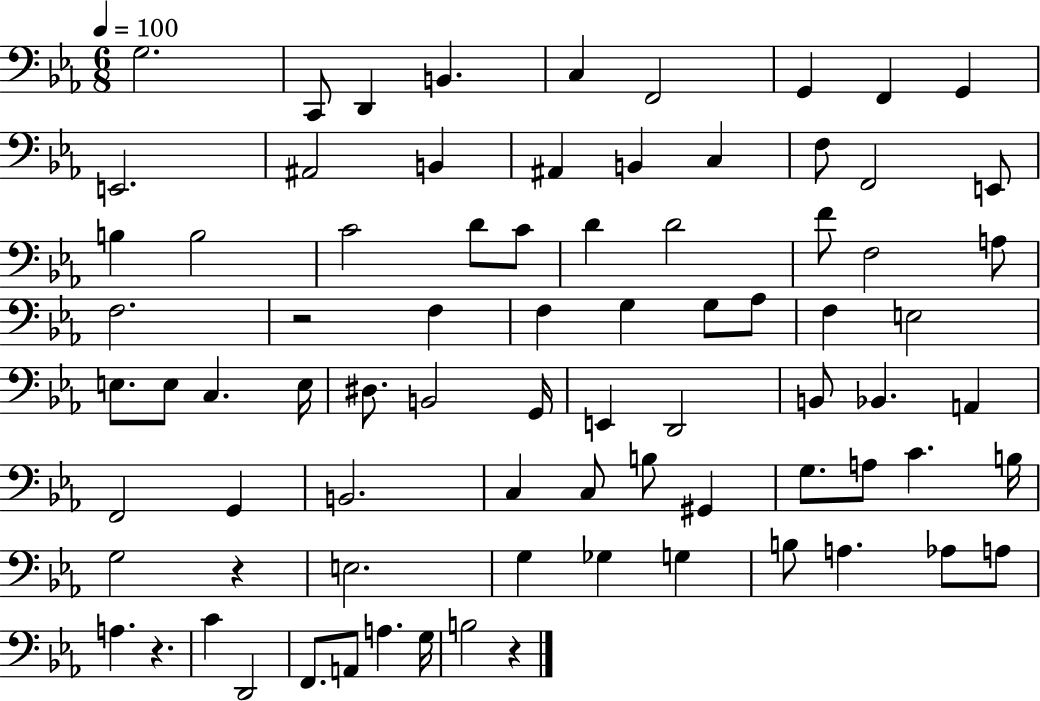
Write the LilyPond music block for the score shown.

{
  \clef bass
  \numericTimeSignature
  \time 6/8
  \key ees \major
  \tempo 4 = 100
  g2. | c,8 d,4 b,4. | c4 f,2 | g,4 f,4 g,4 | \break e,2. | ais,2 b,4 | ais,4 b,4 c4 | f8 f,2 e,8 | \break b4 b2 | c'2 d'8 c'8 | d'4 d'2 | f'8 f2 a8 | \break f2. | r2 f4 | f4 g4 g8 aes8 | f4 e2 | \break e8. e8 c4. e16 | dis8. b,2 g,16 | e,4 d,2 | b,8 bes,4. a,4 | \break f,2 g,4 | b,2. | c4 c8 b8 gis,4 | g8. a8 c'4. b16 | \break g2 r4 | e2. | g4 ges4 g4 | b8 a4. aes8 a8 | \break a4. r4. | c'4 d,2 | f,8. a,8 a4. g16 | b2 r4 | \break \bar "|."
}